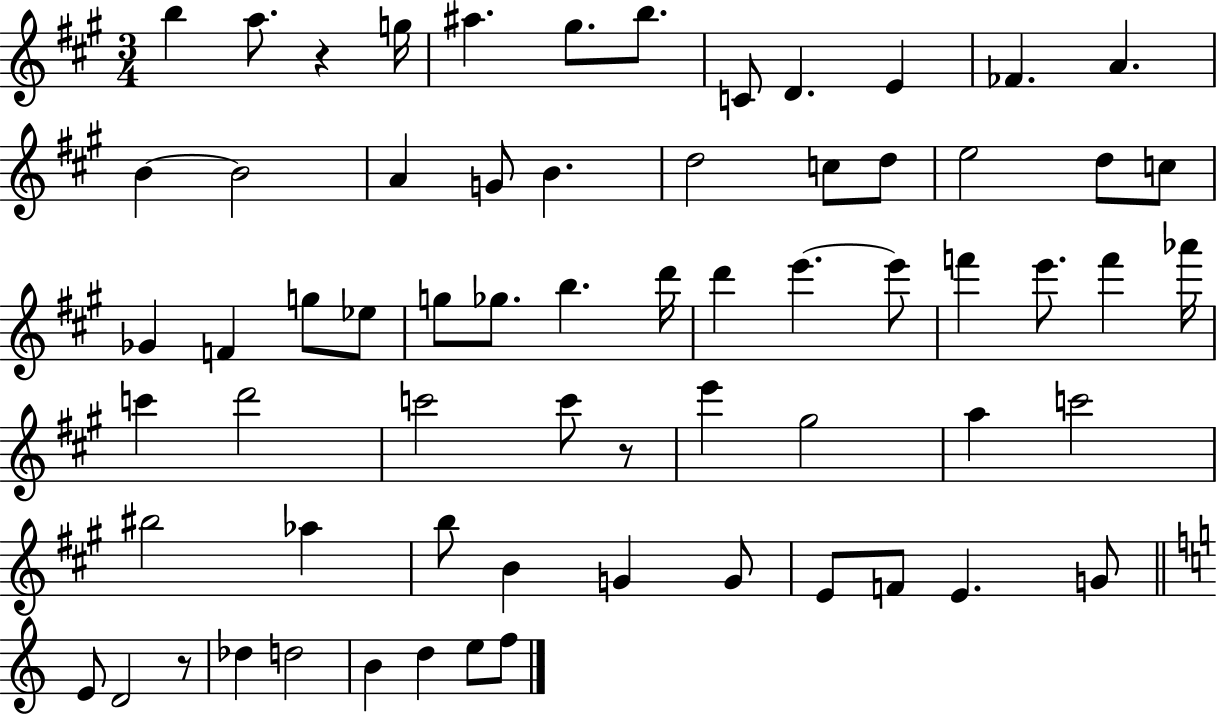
{
  \clef treble
  \numericTimeSignature
  \time 3/4
  \key a \major
  b''4 a''8. r4 g''16 | ais''4. gis''8. b''8. | c'8 d'4. e'4 | fes'4. a'4. | \break b'4~ b'2 | a'4 g'8 b'4. | d''2 c''8 d''8 | e''2 d''8 c''8 | \break ges'4 f'4 g''8 ees''8 | g''8 ges''8. b''4. d'''16 | d'''4 e'''4.~ e'''8 | f'''4 e'''8. f'''4 aes'''16 | \break c'''4 d'''2 | c'''2 c'''8 r8 | e'''4 gis''2 | a''4 c'''2 | \break bis''2 aes''4 | b''8 b'4 g'4 g'8 | e'8 f'8 e'4. g'8 | \bar "||" \break \key a \minor e'8 d'2 r8 | des''4 d''2 | b'4 d''4 e''8 f''8 | \bar "|."
}